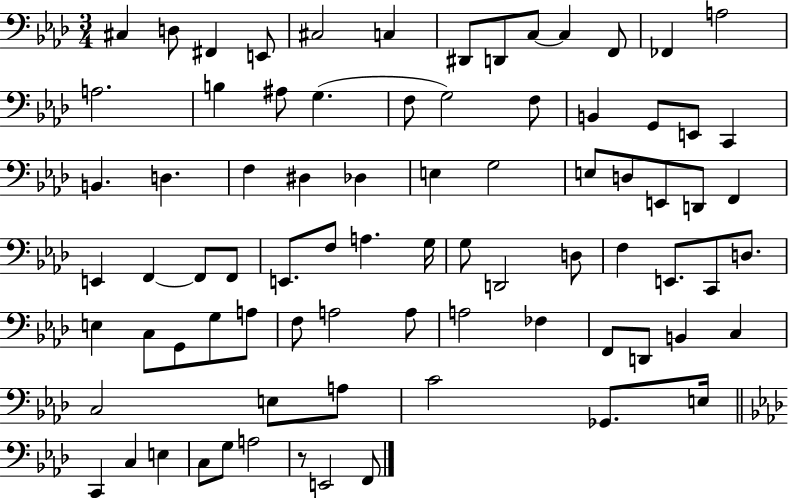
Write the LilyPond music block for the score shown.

{
  \clef bass
  \numericTimeSignature
  \time 3/4
  \key aes \major
  cis4 d8 fis,4 e,8 | cis2 c4 | dis,8 d,8 c8~ c4 f,8 | fes,4 a2 | \break a2. | b4 ais8 g4.( | f8 g2) f8 | b,4 g,8 e,8 c,4 | \break b,4. d4. | f4 dis4 des4 | e4 g2 | e8 d8 e,8 d,8 f,4 | \break e,4 f,4~ f,8 f,8 | e,8. f8 a4. g16 | g8 d,2 d8 | f4 e,8. c,8 d8. | \break e4 c8 g,8 g8 a8 | f8 a2 a8 | a2 fes4 | f,8 d,8 b,4 c4 | \break c2 e8 a8 | c'2 ges,8. e16 | \bar "||" \break \key f \minor c,4 c4 e4 | c8 g8 a2 | r8 e,2 f,8 | \bar "|."
}